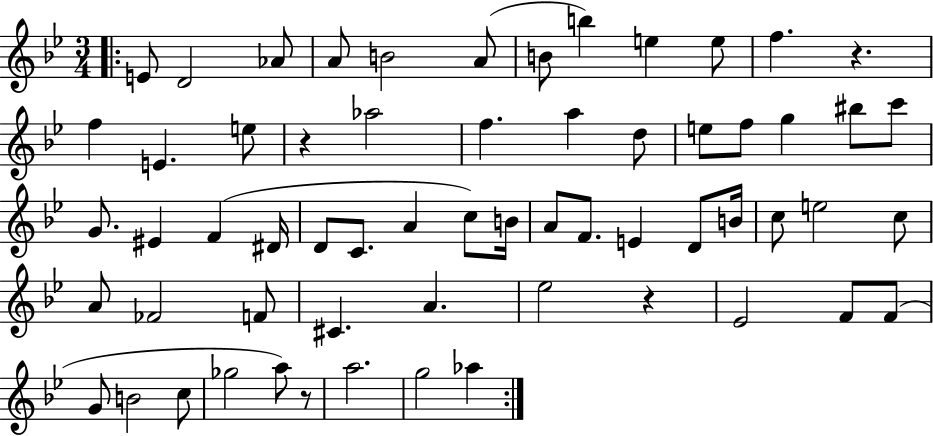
{
  \clef treble
  \numericTimeSignature
  \time 3/4
  \key bes \major
  \repeat volta 2 { \bar ".|:" e'8 d'2 aes'8 | a'8 b'2 a'8( | b'8 b''4) e''4 e''8 | f''4. r4. | \break f''4 e'4. e''8 | r4 aes''2 | f''4. a''4 d''8 | e''8 f''8 g''4 bis''8 c'''8 | \break g'8. eis'4 f'4( dis'16 | d'8 c'8. a'4 c''8) b'16 | a'8 f'8. e'4 d'8 b'16 | c''8 e''2 c''8 | \break a'8 fes'2 f'8 | cis'4. a'4. | ees''2 r4 | ees'2 f'8 f'8( | \break g'8 b'2 c''8 | ges''2 a''8) r8 | a''2. | g''2 aes''4 | \break }
}